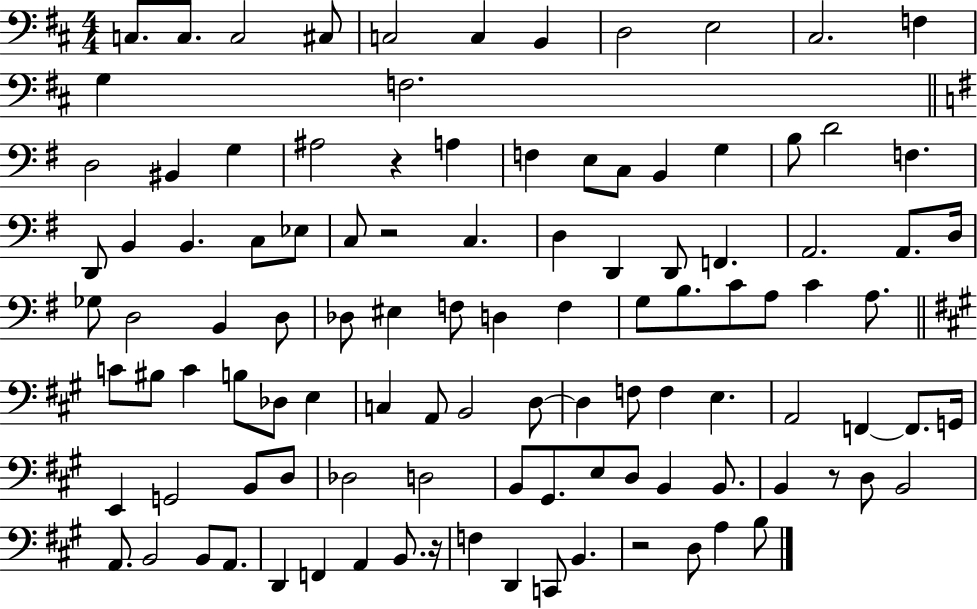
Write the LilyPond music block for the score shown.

{
  \clef bass
  \numericTimeSignature
  \time 4/4
  \key d \major
  c8. c8. c2 cis8 | c2 c4 b,4 | d2 e2 | cis2. f4 | \break g4 f2. | \bar "||" \break \key e \minor d2 bis,4 g4 | ais2 r4 a4 | f4 e8 c8 b,4 g4 | b8 d'2 f4. | \break d,8 b,4 b,4. c8 ees8 | c8 r2 c4. | d4 d,4 d,8 f,4. | a,2. a,8. d16 | \break ges8 d2 b,4 d8 | des8 eis4 f8 d4 f4 | g8 b8. c'8 a8 c'4 a8. | \bar "||" \break \key a \major c'8 bis8 c'4 b8 des8 e4 | c4 a,8 b,2 d8~ | d4 f8 f4 e4. | a,2 f,4~ f,8. g,16 | \break e,4 g,2 b,8 d8 | des2 d2 | b,8 gis,8. e8 d8 b,4 b,8. | b,4 r8 d8 b,2 | \break a,8. b,2 b,8 a,8. | d,4 f,4 a,4 b,8. r16 | f4 d,4 c,8 b,4. | r2 d8 a4 b8 | \break \bar "|."
}